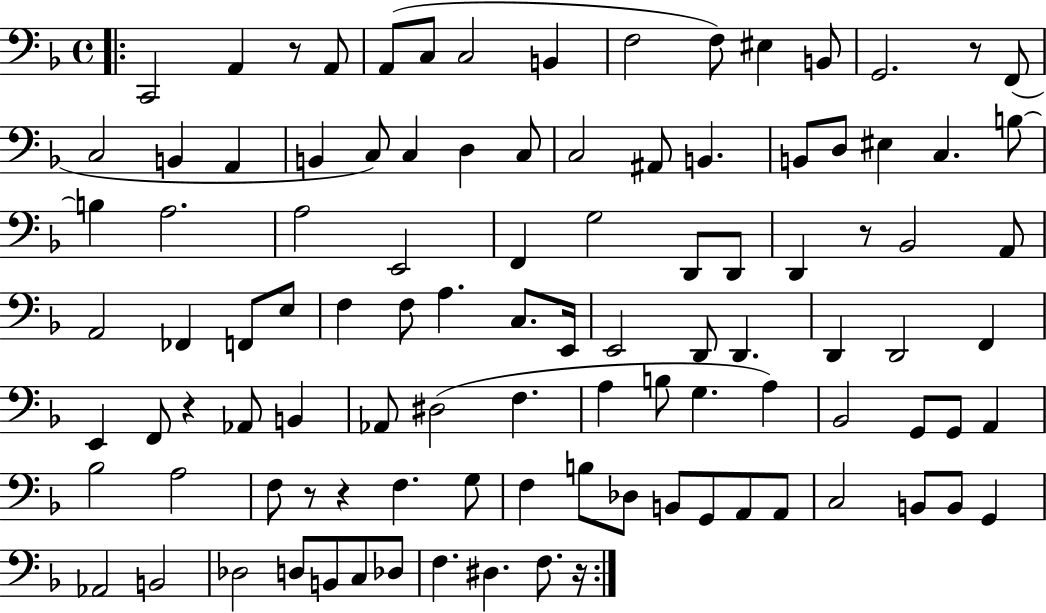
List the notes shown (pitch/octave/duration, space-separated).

C2/h A2/q R/e A2/e A2/e C3/e C3/h B2/q F3/h F3/e E#3/q B2/e G2/h. R/e F2/e C3/h B2/q A2/q B2/q C3/e C3/q D3/q C3/e C3/h A#2/e B2/q. B2/e D3/e E#3/q C3/q. B3/e B3/q A3/h. A3/h E2/h F2/q G3/h D2/e D2/e D2/q R/e Bb2/h A2/e A2/h Fb2/q F2/e E3/e F3/q F3/e A3/q. C3/e. E2/s E2/h D2/e D2/q. D2/q D2/h F2/q E2/q F2/e R/q Ab2/e B2/q Ab2/e D#3/h F3/q. A3/q B3/e G3/q. A3/q Bb2/h G2/e G2/e A2/q Bb3/h A3/h F3/e R/e R/q F3/q. G3/e F3/q B3/e Db3/e B2/e G2/e A2/e A2/e C3/h B2/e B2/e G2/q Ab2/h B2/h Db3/h D3/e B2/e C3/e Db3/e F3/q. D#3/q. F3/e. R/s